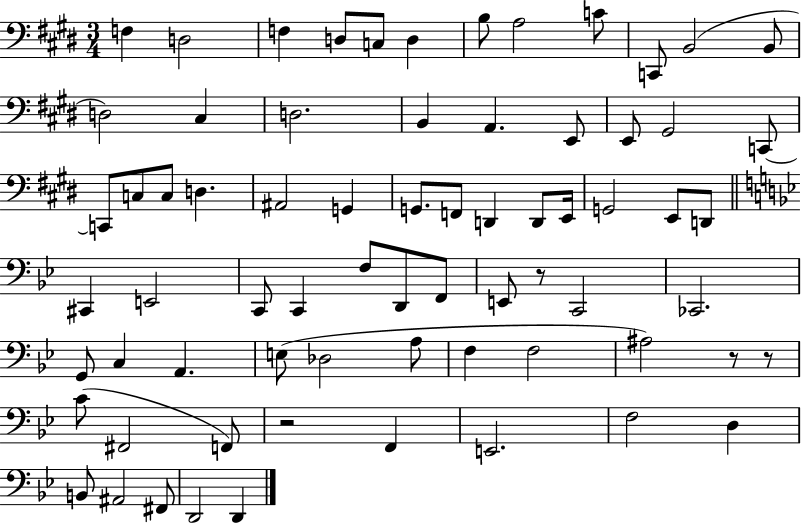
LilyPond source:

{
  \clef bass
  \numericTimeSignature
  \time 3/4
  \key e \major
  f4 d2 | f4 d8 c8 d4 | b8 a2 c'8 | c,8 b,2( b,8 | \break d2) cis4 | d2. | b,4 a,4. e,8 | e,8 gis,2 c,8~ | \break c,8 c8 c8 d4. | ais,2 g,4 | g,8. f,8 d,4 d,8 e,16 | g,2 e,8 d,8 | \break \bar "||" \break \key bes \major cis,4 e,2 | c,8 c,4 f8 d,8 f,8 | e,8 r8 c,2 | ces,2. | \break g,8 c4 a,4. | e8( des2 a8 | f4 f2 | ais2) r8 r8 | \break c'8( fis,2 f,8) | r2 f,4 | e,2. | f2 d4 | \break b,8 ais,2 fis,8 | d,2 d,4 | \bar "|."
}